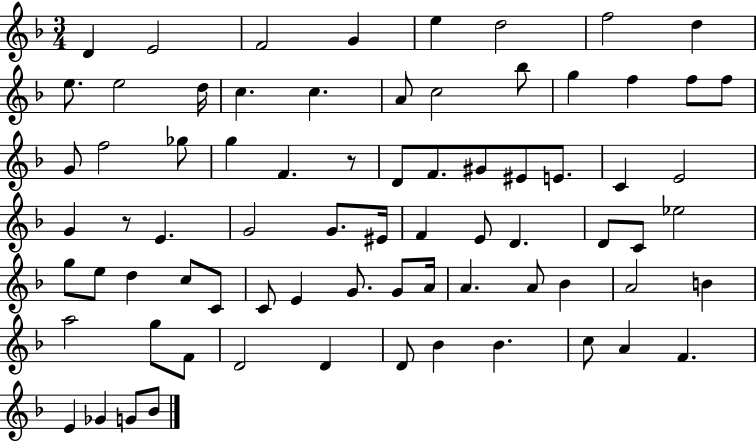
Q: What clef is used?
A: treble